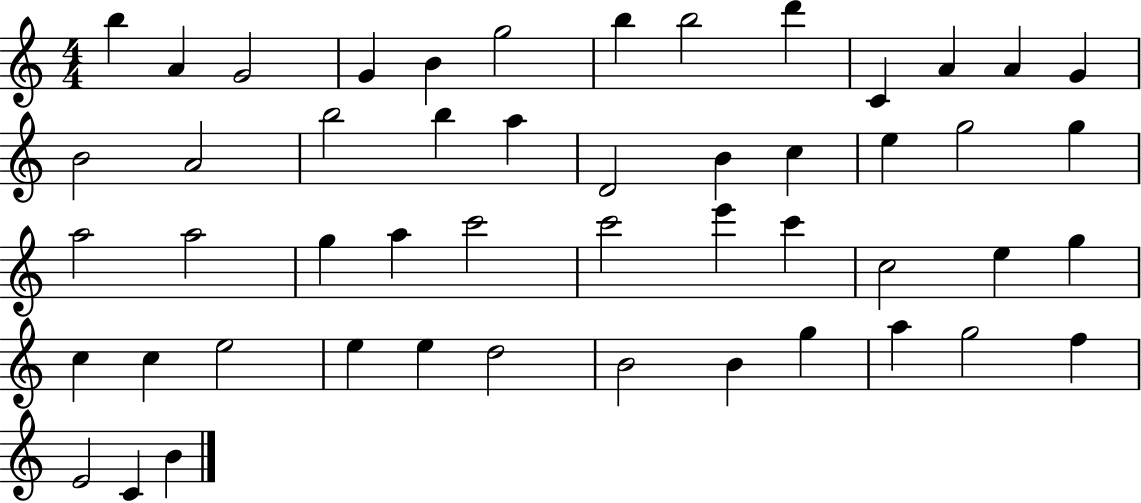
{
  \clef treble
  \numericTimeSignature
  \time 4/4
  \key c \major
  b''4 a'4 g'2 | g'4 b'4 g''2 | b''4 b''2 d'''4 | c'4 a'4 a'4 g'4 | \break b'2 a'2 | b''2 b''4 a''4 | d'2 b'4 c''4 | e''4 g''2 g''4 | \break a''2 a''2 | g''4 a''4 c'''2 | c'''2 e'''4 c'''4 | c''2 e''4 g''4 | \break c''4 c''4 e''2 | e''4 e''4 d''2 | b'2 b'4 g''4 | a''4 g''2 f''4 | \break e'2 c'4 b'4 | \bar "|."
}